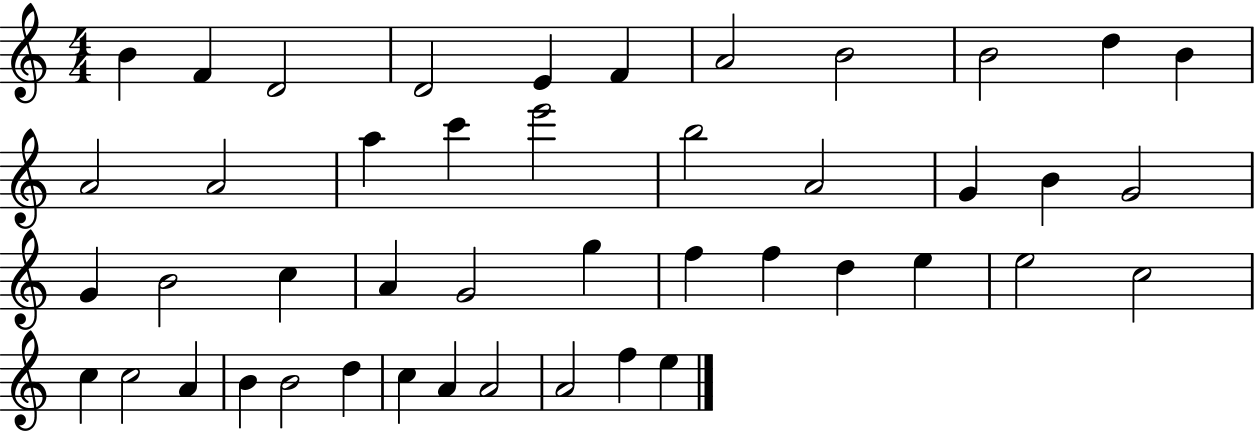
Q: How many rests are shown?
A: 0